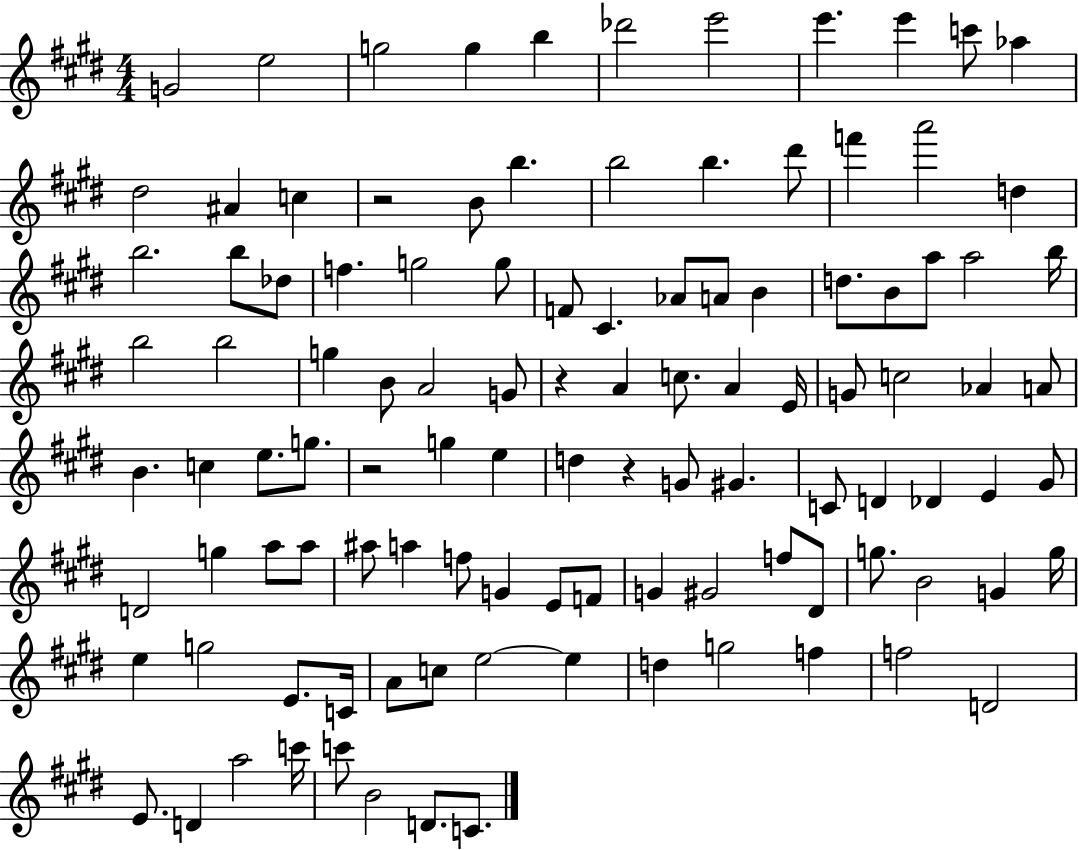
G4/h E5/h G5/h G5/q B5/q Db6/h E6/h E6/q. E6/q C6/e Ab5/q D#5/h A#4/q C5/q R/h B4/e B5/q. B5/h B5/q. D#6/e F6/q A6/h D5/q B5/h. B5/e Db5/e F5/q. G5/h G5/e F4/e C#4/q. Ab4/e A4/e B4/q D5/e. B4/e A5/e A5/h B5/s B5/h B5/h G5/q B4/e A4/h G4/e R/q A4/q C5/e. A4/q E4/s G4/e C5/h Ab4/q A4/e B4/q. C5/q E5/e. G5/e. R/h G5/q E5/q D5/q R/q G4/e G#4/q. C4/e D4/q Db4/q E4/q G#4/e D4/h G5/q A5/e A5/e A#5/e A5/q F5/e G4/q E4/e F4/e G4/q G#4/h F5/e D#4/e G5/e. B4/h G4/q G5/s E5/q G5/h E4/e. C4/s A4/e C5/e E5/h E5/q D5/q G5/h F5/q F5/h D4/h E4/e. D4/q A5/h C6/s C6/e B4/h D4/e. C4/e.